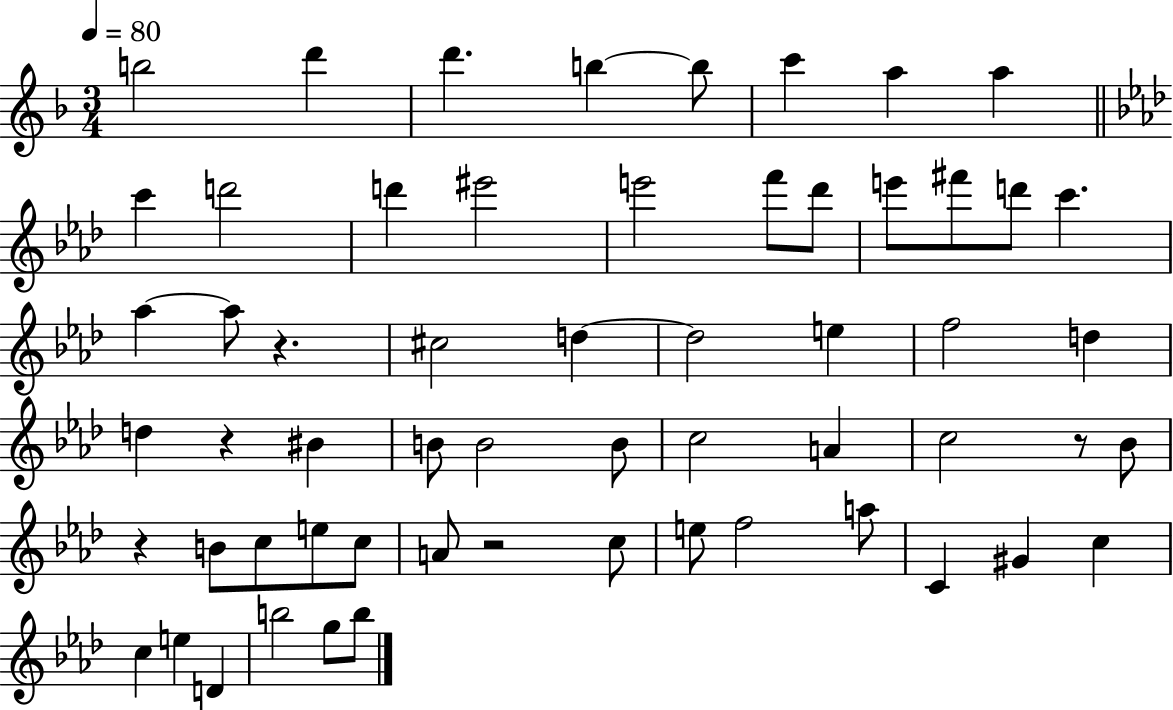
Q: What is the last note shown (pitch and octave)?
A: B5